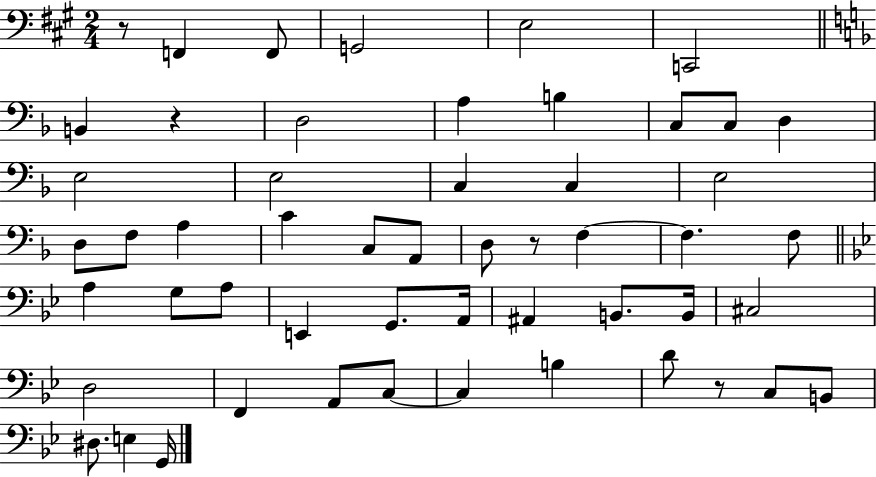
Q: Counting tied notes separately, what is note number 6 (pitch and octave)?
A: B2